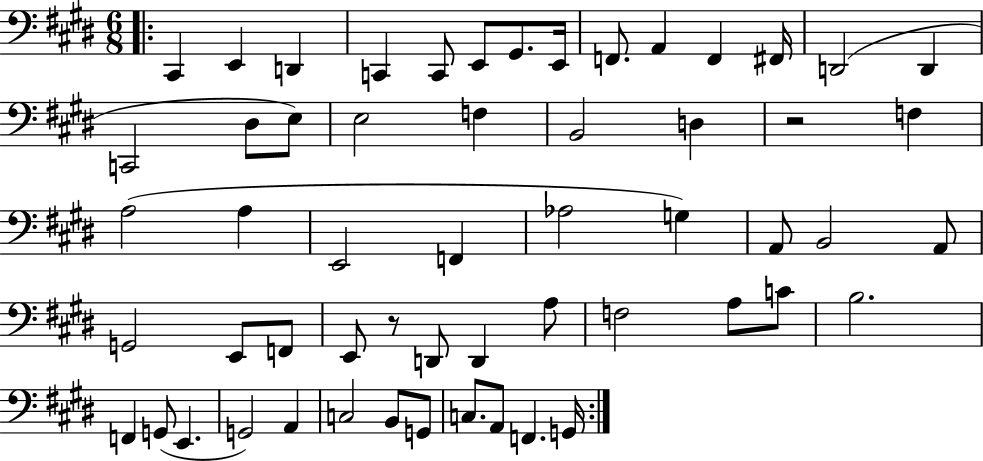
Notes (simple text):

C#2/q E2/q D2/q C2/q C2/e E2/e G#2/e. E2/s F2/e. A2/q F2/q F#2/s D2/h D2/q C2/h D#3/e E3/e E3/h F3/q B2/h D3/q R/h F3/q A3/h A3/q E2/h F2/q Ab3/h G3/q A2/e B2/h A2/e G2/h E2/e F2/e E2/e R/e D2/e D2/q A3/e F3/h A3/e C4/e B3/h. F2/q G2/e E2/q. G2/h A2/q C3/h B2/e G2/e C3/e. A2/e F2/q. G2/s